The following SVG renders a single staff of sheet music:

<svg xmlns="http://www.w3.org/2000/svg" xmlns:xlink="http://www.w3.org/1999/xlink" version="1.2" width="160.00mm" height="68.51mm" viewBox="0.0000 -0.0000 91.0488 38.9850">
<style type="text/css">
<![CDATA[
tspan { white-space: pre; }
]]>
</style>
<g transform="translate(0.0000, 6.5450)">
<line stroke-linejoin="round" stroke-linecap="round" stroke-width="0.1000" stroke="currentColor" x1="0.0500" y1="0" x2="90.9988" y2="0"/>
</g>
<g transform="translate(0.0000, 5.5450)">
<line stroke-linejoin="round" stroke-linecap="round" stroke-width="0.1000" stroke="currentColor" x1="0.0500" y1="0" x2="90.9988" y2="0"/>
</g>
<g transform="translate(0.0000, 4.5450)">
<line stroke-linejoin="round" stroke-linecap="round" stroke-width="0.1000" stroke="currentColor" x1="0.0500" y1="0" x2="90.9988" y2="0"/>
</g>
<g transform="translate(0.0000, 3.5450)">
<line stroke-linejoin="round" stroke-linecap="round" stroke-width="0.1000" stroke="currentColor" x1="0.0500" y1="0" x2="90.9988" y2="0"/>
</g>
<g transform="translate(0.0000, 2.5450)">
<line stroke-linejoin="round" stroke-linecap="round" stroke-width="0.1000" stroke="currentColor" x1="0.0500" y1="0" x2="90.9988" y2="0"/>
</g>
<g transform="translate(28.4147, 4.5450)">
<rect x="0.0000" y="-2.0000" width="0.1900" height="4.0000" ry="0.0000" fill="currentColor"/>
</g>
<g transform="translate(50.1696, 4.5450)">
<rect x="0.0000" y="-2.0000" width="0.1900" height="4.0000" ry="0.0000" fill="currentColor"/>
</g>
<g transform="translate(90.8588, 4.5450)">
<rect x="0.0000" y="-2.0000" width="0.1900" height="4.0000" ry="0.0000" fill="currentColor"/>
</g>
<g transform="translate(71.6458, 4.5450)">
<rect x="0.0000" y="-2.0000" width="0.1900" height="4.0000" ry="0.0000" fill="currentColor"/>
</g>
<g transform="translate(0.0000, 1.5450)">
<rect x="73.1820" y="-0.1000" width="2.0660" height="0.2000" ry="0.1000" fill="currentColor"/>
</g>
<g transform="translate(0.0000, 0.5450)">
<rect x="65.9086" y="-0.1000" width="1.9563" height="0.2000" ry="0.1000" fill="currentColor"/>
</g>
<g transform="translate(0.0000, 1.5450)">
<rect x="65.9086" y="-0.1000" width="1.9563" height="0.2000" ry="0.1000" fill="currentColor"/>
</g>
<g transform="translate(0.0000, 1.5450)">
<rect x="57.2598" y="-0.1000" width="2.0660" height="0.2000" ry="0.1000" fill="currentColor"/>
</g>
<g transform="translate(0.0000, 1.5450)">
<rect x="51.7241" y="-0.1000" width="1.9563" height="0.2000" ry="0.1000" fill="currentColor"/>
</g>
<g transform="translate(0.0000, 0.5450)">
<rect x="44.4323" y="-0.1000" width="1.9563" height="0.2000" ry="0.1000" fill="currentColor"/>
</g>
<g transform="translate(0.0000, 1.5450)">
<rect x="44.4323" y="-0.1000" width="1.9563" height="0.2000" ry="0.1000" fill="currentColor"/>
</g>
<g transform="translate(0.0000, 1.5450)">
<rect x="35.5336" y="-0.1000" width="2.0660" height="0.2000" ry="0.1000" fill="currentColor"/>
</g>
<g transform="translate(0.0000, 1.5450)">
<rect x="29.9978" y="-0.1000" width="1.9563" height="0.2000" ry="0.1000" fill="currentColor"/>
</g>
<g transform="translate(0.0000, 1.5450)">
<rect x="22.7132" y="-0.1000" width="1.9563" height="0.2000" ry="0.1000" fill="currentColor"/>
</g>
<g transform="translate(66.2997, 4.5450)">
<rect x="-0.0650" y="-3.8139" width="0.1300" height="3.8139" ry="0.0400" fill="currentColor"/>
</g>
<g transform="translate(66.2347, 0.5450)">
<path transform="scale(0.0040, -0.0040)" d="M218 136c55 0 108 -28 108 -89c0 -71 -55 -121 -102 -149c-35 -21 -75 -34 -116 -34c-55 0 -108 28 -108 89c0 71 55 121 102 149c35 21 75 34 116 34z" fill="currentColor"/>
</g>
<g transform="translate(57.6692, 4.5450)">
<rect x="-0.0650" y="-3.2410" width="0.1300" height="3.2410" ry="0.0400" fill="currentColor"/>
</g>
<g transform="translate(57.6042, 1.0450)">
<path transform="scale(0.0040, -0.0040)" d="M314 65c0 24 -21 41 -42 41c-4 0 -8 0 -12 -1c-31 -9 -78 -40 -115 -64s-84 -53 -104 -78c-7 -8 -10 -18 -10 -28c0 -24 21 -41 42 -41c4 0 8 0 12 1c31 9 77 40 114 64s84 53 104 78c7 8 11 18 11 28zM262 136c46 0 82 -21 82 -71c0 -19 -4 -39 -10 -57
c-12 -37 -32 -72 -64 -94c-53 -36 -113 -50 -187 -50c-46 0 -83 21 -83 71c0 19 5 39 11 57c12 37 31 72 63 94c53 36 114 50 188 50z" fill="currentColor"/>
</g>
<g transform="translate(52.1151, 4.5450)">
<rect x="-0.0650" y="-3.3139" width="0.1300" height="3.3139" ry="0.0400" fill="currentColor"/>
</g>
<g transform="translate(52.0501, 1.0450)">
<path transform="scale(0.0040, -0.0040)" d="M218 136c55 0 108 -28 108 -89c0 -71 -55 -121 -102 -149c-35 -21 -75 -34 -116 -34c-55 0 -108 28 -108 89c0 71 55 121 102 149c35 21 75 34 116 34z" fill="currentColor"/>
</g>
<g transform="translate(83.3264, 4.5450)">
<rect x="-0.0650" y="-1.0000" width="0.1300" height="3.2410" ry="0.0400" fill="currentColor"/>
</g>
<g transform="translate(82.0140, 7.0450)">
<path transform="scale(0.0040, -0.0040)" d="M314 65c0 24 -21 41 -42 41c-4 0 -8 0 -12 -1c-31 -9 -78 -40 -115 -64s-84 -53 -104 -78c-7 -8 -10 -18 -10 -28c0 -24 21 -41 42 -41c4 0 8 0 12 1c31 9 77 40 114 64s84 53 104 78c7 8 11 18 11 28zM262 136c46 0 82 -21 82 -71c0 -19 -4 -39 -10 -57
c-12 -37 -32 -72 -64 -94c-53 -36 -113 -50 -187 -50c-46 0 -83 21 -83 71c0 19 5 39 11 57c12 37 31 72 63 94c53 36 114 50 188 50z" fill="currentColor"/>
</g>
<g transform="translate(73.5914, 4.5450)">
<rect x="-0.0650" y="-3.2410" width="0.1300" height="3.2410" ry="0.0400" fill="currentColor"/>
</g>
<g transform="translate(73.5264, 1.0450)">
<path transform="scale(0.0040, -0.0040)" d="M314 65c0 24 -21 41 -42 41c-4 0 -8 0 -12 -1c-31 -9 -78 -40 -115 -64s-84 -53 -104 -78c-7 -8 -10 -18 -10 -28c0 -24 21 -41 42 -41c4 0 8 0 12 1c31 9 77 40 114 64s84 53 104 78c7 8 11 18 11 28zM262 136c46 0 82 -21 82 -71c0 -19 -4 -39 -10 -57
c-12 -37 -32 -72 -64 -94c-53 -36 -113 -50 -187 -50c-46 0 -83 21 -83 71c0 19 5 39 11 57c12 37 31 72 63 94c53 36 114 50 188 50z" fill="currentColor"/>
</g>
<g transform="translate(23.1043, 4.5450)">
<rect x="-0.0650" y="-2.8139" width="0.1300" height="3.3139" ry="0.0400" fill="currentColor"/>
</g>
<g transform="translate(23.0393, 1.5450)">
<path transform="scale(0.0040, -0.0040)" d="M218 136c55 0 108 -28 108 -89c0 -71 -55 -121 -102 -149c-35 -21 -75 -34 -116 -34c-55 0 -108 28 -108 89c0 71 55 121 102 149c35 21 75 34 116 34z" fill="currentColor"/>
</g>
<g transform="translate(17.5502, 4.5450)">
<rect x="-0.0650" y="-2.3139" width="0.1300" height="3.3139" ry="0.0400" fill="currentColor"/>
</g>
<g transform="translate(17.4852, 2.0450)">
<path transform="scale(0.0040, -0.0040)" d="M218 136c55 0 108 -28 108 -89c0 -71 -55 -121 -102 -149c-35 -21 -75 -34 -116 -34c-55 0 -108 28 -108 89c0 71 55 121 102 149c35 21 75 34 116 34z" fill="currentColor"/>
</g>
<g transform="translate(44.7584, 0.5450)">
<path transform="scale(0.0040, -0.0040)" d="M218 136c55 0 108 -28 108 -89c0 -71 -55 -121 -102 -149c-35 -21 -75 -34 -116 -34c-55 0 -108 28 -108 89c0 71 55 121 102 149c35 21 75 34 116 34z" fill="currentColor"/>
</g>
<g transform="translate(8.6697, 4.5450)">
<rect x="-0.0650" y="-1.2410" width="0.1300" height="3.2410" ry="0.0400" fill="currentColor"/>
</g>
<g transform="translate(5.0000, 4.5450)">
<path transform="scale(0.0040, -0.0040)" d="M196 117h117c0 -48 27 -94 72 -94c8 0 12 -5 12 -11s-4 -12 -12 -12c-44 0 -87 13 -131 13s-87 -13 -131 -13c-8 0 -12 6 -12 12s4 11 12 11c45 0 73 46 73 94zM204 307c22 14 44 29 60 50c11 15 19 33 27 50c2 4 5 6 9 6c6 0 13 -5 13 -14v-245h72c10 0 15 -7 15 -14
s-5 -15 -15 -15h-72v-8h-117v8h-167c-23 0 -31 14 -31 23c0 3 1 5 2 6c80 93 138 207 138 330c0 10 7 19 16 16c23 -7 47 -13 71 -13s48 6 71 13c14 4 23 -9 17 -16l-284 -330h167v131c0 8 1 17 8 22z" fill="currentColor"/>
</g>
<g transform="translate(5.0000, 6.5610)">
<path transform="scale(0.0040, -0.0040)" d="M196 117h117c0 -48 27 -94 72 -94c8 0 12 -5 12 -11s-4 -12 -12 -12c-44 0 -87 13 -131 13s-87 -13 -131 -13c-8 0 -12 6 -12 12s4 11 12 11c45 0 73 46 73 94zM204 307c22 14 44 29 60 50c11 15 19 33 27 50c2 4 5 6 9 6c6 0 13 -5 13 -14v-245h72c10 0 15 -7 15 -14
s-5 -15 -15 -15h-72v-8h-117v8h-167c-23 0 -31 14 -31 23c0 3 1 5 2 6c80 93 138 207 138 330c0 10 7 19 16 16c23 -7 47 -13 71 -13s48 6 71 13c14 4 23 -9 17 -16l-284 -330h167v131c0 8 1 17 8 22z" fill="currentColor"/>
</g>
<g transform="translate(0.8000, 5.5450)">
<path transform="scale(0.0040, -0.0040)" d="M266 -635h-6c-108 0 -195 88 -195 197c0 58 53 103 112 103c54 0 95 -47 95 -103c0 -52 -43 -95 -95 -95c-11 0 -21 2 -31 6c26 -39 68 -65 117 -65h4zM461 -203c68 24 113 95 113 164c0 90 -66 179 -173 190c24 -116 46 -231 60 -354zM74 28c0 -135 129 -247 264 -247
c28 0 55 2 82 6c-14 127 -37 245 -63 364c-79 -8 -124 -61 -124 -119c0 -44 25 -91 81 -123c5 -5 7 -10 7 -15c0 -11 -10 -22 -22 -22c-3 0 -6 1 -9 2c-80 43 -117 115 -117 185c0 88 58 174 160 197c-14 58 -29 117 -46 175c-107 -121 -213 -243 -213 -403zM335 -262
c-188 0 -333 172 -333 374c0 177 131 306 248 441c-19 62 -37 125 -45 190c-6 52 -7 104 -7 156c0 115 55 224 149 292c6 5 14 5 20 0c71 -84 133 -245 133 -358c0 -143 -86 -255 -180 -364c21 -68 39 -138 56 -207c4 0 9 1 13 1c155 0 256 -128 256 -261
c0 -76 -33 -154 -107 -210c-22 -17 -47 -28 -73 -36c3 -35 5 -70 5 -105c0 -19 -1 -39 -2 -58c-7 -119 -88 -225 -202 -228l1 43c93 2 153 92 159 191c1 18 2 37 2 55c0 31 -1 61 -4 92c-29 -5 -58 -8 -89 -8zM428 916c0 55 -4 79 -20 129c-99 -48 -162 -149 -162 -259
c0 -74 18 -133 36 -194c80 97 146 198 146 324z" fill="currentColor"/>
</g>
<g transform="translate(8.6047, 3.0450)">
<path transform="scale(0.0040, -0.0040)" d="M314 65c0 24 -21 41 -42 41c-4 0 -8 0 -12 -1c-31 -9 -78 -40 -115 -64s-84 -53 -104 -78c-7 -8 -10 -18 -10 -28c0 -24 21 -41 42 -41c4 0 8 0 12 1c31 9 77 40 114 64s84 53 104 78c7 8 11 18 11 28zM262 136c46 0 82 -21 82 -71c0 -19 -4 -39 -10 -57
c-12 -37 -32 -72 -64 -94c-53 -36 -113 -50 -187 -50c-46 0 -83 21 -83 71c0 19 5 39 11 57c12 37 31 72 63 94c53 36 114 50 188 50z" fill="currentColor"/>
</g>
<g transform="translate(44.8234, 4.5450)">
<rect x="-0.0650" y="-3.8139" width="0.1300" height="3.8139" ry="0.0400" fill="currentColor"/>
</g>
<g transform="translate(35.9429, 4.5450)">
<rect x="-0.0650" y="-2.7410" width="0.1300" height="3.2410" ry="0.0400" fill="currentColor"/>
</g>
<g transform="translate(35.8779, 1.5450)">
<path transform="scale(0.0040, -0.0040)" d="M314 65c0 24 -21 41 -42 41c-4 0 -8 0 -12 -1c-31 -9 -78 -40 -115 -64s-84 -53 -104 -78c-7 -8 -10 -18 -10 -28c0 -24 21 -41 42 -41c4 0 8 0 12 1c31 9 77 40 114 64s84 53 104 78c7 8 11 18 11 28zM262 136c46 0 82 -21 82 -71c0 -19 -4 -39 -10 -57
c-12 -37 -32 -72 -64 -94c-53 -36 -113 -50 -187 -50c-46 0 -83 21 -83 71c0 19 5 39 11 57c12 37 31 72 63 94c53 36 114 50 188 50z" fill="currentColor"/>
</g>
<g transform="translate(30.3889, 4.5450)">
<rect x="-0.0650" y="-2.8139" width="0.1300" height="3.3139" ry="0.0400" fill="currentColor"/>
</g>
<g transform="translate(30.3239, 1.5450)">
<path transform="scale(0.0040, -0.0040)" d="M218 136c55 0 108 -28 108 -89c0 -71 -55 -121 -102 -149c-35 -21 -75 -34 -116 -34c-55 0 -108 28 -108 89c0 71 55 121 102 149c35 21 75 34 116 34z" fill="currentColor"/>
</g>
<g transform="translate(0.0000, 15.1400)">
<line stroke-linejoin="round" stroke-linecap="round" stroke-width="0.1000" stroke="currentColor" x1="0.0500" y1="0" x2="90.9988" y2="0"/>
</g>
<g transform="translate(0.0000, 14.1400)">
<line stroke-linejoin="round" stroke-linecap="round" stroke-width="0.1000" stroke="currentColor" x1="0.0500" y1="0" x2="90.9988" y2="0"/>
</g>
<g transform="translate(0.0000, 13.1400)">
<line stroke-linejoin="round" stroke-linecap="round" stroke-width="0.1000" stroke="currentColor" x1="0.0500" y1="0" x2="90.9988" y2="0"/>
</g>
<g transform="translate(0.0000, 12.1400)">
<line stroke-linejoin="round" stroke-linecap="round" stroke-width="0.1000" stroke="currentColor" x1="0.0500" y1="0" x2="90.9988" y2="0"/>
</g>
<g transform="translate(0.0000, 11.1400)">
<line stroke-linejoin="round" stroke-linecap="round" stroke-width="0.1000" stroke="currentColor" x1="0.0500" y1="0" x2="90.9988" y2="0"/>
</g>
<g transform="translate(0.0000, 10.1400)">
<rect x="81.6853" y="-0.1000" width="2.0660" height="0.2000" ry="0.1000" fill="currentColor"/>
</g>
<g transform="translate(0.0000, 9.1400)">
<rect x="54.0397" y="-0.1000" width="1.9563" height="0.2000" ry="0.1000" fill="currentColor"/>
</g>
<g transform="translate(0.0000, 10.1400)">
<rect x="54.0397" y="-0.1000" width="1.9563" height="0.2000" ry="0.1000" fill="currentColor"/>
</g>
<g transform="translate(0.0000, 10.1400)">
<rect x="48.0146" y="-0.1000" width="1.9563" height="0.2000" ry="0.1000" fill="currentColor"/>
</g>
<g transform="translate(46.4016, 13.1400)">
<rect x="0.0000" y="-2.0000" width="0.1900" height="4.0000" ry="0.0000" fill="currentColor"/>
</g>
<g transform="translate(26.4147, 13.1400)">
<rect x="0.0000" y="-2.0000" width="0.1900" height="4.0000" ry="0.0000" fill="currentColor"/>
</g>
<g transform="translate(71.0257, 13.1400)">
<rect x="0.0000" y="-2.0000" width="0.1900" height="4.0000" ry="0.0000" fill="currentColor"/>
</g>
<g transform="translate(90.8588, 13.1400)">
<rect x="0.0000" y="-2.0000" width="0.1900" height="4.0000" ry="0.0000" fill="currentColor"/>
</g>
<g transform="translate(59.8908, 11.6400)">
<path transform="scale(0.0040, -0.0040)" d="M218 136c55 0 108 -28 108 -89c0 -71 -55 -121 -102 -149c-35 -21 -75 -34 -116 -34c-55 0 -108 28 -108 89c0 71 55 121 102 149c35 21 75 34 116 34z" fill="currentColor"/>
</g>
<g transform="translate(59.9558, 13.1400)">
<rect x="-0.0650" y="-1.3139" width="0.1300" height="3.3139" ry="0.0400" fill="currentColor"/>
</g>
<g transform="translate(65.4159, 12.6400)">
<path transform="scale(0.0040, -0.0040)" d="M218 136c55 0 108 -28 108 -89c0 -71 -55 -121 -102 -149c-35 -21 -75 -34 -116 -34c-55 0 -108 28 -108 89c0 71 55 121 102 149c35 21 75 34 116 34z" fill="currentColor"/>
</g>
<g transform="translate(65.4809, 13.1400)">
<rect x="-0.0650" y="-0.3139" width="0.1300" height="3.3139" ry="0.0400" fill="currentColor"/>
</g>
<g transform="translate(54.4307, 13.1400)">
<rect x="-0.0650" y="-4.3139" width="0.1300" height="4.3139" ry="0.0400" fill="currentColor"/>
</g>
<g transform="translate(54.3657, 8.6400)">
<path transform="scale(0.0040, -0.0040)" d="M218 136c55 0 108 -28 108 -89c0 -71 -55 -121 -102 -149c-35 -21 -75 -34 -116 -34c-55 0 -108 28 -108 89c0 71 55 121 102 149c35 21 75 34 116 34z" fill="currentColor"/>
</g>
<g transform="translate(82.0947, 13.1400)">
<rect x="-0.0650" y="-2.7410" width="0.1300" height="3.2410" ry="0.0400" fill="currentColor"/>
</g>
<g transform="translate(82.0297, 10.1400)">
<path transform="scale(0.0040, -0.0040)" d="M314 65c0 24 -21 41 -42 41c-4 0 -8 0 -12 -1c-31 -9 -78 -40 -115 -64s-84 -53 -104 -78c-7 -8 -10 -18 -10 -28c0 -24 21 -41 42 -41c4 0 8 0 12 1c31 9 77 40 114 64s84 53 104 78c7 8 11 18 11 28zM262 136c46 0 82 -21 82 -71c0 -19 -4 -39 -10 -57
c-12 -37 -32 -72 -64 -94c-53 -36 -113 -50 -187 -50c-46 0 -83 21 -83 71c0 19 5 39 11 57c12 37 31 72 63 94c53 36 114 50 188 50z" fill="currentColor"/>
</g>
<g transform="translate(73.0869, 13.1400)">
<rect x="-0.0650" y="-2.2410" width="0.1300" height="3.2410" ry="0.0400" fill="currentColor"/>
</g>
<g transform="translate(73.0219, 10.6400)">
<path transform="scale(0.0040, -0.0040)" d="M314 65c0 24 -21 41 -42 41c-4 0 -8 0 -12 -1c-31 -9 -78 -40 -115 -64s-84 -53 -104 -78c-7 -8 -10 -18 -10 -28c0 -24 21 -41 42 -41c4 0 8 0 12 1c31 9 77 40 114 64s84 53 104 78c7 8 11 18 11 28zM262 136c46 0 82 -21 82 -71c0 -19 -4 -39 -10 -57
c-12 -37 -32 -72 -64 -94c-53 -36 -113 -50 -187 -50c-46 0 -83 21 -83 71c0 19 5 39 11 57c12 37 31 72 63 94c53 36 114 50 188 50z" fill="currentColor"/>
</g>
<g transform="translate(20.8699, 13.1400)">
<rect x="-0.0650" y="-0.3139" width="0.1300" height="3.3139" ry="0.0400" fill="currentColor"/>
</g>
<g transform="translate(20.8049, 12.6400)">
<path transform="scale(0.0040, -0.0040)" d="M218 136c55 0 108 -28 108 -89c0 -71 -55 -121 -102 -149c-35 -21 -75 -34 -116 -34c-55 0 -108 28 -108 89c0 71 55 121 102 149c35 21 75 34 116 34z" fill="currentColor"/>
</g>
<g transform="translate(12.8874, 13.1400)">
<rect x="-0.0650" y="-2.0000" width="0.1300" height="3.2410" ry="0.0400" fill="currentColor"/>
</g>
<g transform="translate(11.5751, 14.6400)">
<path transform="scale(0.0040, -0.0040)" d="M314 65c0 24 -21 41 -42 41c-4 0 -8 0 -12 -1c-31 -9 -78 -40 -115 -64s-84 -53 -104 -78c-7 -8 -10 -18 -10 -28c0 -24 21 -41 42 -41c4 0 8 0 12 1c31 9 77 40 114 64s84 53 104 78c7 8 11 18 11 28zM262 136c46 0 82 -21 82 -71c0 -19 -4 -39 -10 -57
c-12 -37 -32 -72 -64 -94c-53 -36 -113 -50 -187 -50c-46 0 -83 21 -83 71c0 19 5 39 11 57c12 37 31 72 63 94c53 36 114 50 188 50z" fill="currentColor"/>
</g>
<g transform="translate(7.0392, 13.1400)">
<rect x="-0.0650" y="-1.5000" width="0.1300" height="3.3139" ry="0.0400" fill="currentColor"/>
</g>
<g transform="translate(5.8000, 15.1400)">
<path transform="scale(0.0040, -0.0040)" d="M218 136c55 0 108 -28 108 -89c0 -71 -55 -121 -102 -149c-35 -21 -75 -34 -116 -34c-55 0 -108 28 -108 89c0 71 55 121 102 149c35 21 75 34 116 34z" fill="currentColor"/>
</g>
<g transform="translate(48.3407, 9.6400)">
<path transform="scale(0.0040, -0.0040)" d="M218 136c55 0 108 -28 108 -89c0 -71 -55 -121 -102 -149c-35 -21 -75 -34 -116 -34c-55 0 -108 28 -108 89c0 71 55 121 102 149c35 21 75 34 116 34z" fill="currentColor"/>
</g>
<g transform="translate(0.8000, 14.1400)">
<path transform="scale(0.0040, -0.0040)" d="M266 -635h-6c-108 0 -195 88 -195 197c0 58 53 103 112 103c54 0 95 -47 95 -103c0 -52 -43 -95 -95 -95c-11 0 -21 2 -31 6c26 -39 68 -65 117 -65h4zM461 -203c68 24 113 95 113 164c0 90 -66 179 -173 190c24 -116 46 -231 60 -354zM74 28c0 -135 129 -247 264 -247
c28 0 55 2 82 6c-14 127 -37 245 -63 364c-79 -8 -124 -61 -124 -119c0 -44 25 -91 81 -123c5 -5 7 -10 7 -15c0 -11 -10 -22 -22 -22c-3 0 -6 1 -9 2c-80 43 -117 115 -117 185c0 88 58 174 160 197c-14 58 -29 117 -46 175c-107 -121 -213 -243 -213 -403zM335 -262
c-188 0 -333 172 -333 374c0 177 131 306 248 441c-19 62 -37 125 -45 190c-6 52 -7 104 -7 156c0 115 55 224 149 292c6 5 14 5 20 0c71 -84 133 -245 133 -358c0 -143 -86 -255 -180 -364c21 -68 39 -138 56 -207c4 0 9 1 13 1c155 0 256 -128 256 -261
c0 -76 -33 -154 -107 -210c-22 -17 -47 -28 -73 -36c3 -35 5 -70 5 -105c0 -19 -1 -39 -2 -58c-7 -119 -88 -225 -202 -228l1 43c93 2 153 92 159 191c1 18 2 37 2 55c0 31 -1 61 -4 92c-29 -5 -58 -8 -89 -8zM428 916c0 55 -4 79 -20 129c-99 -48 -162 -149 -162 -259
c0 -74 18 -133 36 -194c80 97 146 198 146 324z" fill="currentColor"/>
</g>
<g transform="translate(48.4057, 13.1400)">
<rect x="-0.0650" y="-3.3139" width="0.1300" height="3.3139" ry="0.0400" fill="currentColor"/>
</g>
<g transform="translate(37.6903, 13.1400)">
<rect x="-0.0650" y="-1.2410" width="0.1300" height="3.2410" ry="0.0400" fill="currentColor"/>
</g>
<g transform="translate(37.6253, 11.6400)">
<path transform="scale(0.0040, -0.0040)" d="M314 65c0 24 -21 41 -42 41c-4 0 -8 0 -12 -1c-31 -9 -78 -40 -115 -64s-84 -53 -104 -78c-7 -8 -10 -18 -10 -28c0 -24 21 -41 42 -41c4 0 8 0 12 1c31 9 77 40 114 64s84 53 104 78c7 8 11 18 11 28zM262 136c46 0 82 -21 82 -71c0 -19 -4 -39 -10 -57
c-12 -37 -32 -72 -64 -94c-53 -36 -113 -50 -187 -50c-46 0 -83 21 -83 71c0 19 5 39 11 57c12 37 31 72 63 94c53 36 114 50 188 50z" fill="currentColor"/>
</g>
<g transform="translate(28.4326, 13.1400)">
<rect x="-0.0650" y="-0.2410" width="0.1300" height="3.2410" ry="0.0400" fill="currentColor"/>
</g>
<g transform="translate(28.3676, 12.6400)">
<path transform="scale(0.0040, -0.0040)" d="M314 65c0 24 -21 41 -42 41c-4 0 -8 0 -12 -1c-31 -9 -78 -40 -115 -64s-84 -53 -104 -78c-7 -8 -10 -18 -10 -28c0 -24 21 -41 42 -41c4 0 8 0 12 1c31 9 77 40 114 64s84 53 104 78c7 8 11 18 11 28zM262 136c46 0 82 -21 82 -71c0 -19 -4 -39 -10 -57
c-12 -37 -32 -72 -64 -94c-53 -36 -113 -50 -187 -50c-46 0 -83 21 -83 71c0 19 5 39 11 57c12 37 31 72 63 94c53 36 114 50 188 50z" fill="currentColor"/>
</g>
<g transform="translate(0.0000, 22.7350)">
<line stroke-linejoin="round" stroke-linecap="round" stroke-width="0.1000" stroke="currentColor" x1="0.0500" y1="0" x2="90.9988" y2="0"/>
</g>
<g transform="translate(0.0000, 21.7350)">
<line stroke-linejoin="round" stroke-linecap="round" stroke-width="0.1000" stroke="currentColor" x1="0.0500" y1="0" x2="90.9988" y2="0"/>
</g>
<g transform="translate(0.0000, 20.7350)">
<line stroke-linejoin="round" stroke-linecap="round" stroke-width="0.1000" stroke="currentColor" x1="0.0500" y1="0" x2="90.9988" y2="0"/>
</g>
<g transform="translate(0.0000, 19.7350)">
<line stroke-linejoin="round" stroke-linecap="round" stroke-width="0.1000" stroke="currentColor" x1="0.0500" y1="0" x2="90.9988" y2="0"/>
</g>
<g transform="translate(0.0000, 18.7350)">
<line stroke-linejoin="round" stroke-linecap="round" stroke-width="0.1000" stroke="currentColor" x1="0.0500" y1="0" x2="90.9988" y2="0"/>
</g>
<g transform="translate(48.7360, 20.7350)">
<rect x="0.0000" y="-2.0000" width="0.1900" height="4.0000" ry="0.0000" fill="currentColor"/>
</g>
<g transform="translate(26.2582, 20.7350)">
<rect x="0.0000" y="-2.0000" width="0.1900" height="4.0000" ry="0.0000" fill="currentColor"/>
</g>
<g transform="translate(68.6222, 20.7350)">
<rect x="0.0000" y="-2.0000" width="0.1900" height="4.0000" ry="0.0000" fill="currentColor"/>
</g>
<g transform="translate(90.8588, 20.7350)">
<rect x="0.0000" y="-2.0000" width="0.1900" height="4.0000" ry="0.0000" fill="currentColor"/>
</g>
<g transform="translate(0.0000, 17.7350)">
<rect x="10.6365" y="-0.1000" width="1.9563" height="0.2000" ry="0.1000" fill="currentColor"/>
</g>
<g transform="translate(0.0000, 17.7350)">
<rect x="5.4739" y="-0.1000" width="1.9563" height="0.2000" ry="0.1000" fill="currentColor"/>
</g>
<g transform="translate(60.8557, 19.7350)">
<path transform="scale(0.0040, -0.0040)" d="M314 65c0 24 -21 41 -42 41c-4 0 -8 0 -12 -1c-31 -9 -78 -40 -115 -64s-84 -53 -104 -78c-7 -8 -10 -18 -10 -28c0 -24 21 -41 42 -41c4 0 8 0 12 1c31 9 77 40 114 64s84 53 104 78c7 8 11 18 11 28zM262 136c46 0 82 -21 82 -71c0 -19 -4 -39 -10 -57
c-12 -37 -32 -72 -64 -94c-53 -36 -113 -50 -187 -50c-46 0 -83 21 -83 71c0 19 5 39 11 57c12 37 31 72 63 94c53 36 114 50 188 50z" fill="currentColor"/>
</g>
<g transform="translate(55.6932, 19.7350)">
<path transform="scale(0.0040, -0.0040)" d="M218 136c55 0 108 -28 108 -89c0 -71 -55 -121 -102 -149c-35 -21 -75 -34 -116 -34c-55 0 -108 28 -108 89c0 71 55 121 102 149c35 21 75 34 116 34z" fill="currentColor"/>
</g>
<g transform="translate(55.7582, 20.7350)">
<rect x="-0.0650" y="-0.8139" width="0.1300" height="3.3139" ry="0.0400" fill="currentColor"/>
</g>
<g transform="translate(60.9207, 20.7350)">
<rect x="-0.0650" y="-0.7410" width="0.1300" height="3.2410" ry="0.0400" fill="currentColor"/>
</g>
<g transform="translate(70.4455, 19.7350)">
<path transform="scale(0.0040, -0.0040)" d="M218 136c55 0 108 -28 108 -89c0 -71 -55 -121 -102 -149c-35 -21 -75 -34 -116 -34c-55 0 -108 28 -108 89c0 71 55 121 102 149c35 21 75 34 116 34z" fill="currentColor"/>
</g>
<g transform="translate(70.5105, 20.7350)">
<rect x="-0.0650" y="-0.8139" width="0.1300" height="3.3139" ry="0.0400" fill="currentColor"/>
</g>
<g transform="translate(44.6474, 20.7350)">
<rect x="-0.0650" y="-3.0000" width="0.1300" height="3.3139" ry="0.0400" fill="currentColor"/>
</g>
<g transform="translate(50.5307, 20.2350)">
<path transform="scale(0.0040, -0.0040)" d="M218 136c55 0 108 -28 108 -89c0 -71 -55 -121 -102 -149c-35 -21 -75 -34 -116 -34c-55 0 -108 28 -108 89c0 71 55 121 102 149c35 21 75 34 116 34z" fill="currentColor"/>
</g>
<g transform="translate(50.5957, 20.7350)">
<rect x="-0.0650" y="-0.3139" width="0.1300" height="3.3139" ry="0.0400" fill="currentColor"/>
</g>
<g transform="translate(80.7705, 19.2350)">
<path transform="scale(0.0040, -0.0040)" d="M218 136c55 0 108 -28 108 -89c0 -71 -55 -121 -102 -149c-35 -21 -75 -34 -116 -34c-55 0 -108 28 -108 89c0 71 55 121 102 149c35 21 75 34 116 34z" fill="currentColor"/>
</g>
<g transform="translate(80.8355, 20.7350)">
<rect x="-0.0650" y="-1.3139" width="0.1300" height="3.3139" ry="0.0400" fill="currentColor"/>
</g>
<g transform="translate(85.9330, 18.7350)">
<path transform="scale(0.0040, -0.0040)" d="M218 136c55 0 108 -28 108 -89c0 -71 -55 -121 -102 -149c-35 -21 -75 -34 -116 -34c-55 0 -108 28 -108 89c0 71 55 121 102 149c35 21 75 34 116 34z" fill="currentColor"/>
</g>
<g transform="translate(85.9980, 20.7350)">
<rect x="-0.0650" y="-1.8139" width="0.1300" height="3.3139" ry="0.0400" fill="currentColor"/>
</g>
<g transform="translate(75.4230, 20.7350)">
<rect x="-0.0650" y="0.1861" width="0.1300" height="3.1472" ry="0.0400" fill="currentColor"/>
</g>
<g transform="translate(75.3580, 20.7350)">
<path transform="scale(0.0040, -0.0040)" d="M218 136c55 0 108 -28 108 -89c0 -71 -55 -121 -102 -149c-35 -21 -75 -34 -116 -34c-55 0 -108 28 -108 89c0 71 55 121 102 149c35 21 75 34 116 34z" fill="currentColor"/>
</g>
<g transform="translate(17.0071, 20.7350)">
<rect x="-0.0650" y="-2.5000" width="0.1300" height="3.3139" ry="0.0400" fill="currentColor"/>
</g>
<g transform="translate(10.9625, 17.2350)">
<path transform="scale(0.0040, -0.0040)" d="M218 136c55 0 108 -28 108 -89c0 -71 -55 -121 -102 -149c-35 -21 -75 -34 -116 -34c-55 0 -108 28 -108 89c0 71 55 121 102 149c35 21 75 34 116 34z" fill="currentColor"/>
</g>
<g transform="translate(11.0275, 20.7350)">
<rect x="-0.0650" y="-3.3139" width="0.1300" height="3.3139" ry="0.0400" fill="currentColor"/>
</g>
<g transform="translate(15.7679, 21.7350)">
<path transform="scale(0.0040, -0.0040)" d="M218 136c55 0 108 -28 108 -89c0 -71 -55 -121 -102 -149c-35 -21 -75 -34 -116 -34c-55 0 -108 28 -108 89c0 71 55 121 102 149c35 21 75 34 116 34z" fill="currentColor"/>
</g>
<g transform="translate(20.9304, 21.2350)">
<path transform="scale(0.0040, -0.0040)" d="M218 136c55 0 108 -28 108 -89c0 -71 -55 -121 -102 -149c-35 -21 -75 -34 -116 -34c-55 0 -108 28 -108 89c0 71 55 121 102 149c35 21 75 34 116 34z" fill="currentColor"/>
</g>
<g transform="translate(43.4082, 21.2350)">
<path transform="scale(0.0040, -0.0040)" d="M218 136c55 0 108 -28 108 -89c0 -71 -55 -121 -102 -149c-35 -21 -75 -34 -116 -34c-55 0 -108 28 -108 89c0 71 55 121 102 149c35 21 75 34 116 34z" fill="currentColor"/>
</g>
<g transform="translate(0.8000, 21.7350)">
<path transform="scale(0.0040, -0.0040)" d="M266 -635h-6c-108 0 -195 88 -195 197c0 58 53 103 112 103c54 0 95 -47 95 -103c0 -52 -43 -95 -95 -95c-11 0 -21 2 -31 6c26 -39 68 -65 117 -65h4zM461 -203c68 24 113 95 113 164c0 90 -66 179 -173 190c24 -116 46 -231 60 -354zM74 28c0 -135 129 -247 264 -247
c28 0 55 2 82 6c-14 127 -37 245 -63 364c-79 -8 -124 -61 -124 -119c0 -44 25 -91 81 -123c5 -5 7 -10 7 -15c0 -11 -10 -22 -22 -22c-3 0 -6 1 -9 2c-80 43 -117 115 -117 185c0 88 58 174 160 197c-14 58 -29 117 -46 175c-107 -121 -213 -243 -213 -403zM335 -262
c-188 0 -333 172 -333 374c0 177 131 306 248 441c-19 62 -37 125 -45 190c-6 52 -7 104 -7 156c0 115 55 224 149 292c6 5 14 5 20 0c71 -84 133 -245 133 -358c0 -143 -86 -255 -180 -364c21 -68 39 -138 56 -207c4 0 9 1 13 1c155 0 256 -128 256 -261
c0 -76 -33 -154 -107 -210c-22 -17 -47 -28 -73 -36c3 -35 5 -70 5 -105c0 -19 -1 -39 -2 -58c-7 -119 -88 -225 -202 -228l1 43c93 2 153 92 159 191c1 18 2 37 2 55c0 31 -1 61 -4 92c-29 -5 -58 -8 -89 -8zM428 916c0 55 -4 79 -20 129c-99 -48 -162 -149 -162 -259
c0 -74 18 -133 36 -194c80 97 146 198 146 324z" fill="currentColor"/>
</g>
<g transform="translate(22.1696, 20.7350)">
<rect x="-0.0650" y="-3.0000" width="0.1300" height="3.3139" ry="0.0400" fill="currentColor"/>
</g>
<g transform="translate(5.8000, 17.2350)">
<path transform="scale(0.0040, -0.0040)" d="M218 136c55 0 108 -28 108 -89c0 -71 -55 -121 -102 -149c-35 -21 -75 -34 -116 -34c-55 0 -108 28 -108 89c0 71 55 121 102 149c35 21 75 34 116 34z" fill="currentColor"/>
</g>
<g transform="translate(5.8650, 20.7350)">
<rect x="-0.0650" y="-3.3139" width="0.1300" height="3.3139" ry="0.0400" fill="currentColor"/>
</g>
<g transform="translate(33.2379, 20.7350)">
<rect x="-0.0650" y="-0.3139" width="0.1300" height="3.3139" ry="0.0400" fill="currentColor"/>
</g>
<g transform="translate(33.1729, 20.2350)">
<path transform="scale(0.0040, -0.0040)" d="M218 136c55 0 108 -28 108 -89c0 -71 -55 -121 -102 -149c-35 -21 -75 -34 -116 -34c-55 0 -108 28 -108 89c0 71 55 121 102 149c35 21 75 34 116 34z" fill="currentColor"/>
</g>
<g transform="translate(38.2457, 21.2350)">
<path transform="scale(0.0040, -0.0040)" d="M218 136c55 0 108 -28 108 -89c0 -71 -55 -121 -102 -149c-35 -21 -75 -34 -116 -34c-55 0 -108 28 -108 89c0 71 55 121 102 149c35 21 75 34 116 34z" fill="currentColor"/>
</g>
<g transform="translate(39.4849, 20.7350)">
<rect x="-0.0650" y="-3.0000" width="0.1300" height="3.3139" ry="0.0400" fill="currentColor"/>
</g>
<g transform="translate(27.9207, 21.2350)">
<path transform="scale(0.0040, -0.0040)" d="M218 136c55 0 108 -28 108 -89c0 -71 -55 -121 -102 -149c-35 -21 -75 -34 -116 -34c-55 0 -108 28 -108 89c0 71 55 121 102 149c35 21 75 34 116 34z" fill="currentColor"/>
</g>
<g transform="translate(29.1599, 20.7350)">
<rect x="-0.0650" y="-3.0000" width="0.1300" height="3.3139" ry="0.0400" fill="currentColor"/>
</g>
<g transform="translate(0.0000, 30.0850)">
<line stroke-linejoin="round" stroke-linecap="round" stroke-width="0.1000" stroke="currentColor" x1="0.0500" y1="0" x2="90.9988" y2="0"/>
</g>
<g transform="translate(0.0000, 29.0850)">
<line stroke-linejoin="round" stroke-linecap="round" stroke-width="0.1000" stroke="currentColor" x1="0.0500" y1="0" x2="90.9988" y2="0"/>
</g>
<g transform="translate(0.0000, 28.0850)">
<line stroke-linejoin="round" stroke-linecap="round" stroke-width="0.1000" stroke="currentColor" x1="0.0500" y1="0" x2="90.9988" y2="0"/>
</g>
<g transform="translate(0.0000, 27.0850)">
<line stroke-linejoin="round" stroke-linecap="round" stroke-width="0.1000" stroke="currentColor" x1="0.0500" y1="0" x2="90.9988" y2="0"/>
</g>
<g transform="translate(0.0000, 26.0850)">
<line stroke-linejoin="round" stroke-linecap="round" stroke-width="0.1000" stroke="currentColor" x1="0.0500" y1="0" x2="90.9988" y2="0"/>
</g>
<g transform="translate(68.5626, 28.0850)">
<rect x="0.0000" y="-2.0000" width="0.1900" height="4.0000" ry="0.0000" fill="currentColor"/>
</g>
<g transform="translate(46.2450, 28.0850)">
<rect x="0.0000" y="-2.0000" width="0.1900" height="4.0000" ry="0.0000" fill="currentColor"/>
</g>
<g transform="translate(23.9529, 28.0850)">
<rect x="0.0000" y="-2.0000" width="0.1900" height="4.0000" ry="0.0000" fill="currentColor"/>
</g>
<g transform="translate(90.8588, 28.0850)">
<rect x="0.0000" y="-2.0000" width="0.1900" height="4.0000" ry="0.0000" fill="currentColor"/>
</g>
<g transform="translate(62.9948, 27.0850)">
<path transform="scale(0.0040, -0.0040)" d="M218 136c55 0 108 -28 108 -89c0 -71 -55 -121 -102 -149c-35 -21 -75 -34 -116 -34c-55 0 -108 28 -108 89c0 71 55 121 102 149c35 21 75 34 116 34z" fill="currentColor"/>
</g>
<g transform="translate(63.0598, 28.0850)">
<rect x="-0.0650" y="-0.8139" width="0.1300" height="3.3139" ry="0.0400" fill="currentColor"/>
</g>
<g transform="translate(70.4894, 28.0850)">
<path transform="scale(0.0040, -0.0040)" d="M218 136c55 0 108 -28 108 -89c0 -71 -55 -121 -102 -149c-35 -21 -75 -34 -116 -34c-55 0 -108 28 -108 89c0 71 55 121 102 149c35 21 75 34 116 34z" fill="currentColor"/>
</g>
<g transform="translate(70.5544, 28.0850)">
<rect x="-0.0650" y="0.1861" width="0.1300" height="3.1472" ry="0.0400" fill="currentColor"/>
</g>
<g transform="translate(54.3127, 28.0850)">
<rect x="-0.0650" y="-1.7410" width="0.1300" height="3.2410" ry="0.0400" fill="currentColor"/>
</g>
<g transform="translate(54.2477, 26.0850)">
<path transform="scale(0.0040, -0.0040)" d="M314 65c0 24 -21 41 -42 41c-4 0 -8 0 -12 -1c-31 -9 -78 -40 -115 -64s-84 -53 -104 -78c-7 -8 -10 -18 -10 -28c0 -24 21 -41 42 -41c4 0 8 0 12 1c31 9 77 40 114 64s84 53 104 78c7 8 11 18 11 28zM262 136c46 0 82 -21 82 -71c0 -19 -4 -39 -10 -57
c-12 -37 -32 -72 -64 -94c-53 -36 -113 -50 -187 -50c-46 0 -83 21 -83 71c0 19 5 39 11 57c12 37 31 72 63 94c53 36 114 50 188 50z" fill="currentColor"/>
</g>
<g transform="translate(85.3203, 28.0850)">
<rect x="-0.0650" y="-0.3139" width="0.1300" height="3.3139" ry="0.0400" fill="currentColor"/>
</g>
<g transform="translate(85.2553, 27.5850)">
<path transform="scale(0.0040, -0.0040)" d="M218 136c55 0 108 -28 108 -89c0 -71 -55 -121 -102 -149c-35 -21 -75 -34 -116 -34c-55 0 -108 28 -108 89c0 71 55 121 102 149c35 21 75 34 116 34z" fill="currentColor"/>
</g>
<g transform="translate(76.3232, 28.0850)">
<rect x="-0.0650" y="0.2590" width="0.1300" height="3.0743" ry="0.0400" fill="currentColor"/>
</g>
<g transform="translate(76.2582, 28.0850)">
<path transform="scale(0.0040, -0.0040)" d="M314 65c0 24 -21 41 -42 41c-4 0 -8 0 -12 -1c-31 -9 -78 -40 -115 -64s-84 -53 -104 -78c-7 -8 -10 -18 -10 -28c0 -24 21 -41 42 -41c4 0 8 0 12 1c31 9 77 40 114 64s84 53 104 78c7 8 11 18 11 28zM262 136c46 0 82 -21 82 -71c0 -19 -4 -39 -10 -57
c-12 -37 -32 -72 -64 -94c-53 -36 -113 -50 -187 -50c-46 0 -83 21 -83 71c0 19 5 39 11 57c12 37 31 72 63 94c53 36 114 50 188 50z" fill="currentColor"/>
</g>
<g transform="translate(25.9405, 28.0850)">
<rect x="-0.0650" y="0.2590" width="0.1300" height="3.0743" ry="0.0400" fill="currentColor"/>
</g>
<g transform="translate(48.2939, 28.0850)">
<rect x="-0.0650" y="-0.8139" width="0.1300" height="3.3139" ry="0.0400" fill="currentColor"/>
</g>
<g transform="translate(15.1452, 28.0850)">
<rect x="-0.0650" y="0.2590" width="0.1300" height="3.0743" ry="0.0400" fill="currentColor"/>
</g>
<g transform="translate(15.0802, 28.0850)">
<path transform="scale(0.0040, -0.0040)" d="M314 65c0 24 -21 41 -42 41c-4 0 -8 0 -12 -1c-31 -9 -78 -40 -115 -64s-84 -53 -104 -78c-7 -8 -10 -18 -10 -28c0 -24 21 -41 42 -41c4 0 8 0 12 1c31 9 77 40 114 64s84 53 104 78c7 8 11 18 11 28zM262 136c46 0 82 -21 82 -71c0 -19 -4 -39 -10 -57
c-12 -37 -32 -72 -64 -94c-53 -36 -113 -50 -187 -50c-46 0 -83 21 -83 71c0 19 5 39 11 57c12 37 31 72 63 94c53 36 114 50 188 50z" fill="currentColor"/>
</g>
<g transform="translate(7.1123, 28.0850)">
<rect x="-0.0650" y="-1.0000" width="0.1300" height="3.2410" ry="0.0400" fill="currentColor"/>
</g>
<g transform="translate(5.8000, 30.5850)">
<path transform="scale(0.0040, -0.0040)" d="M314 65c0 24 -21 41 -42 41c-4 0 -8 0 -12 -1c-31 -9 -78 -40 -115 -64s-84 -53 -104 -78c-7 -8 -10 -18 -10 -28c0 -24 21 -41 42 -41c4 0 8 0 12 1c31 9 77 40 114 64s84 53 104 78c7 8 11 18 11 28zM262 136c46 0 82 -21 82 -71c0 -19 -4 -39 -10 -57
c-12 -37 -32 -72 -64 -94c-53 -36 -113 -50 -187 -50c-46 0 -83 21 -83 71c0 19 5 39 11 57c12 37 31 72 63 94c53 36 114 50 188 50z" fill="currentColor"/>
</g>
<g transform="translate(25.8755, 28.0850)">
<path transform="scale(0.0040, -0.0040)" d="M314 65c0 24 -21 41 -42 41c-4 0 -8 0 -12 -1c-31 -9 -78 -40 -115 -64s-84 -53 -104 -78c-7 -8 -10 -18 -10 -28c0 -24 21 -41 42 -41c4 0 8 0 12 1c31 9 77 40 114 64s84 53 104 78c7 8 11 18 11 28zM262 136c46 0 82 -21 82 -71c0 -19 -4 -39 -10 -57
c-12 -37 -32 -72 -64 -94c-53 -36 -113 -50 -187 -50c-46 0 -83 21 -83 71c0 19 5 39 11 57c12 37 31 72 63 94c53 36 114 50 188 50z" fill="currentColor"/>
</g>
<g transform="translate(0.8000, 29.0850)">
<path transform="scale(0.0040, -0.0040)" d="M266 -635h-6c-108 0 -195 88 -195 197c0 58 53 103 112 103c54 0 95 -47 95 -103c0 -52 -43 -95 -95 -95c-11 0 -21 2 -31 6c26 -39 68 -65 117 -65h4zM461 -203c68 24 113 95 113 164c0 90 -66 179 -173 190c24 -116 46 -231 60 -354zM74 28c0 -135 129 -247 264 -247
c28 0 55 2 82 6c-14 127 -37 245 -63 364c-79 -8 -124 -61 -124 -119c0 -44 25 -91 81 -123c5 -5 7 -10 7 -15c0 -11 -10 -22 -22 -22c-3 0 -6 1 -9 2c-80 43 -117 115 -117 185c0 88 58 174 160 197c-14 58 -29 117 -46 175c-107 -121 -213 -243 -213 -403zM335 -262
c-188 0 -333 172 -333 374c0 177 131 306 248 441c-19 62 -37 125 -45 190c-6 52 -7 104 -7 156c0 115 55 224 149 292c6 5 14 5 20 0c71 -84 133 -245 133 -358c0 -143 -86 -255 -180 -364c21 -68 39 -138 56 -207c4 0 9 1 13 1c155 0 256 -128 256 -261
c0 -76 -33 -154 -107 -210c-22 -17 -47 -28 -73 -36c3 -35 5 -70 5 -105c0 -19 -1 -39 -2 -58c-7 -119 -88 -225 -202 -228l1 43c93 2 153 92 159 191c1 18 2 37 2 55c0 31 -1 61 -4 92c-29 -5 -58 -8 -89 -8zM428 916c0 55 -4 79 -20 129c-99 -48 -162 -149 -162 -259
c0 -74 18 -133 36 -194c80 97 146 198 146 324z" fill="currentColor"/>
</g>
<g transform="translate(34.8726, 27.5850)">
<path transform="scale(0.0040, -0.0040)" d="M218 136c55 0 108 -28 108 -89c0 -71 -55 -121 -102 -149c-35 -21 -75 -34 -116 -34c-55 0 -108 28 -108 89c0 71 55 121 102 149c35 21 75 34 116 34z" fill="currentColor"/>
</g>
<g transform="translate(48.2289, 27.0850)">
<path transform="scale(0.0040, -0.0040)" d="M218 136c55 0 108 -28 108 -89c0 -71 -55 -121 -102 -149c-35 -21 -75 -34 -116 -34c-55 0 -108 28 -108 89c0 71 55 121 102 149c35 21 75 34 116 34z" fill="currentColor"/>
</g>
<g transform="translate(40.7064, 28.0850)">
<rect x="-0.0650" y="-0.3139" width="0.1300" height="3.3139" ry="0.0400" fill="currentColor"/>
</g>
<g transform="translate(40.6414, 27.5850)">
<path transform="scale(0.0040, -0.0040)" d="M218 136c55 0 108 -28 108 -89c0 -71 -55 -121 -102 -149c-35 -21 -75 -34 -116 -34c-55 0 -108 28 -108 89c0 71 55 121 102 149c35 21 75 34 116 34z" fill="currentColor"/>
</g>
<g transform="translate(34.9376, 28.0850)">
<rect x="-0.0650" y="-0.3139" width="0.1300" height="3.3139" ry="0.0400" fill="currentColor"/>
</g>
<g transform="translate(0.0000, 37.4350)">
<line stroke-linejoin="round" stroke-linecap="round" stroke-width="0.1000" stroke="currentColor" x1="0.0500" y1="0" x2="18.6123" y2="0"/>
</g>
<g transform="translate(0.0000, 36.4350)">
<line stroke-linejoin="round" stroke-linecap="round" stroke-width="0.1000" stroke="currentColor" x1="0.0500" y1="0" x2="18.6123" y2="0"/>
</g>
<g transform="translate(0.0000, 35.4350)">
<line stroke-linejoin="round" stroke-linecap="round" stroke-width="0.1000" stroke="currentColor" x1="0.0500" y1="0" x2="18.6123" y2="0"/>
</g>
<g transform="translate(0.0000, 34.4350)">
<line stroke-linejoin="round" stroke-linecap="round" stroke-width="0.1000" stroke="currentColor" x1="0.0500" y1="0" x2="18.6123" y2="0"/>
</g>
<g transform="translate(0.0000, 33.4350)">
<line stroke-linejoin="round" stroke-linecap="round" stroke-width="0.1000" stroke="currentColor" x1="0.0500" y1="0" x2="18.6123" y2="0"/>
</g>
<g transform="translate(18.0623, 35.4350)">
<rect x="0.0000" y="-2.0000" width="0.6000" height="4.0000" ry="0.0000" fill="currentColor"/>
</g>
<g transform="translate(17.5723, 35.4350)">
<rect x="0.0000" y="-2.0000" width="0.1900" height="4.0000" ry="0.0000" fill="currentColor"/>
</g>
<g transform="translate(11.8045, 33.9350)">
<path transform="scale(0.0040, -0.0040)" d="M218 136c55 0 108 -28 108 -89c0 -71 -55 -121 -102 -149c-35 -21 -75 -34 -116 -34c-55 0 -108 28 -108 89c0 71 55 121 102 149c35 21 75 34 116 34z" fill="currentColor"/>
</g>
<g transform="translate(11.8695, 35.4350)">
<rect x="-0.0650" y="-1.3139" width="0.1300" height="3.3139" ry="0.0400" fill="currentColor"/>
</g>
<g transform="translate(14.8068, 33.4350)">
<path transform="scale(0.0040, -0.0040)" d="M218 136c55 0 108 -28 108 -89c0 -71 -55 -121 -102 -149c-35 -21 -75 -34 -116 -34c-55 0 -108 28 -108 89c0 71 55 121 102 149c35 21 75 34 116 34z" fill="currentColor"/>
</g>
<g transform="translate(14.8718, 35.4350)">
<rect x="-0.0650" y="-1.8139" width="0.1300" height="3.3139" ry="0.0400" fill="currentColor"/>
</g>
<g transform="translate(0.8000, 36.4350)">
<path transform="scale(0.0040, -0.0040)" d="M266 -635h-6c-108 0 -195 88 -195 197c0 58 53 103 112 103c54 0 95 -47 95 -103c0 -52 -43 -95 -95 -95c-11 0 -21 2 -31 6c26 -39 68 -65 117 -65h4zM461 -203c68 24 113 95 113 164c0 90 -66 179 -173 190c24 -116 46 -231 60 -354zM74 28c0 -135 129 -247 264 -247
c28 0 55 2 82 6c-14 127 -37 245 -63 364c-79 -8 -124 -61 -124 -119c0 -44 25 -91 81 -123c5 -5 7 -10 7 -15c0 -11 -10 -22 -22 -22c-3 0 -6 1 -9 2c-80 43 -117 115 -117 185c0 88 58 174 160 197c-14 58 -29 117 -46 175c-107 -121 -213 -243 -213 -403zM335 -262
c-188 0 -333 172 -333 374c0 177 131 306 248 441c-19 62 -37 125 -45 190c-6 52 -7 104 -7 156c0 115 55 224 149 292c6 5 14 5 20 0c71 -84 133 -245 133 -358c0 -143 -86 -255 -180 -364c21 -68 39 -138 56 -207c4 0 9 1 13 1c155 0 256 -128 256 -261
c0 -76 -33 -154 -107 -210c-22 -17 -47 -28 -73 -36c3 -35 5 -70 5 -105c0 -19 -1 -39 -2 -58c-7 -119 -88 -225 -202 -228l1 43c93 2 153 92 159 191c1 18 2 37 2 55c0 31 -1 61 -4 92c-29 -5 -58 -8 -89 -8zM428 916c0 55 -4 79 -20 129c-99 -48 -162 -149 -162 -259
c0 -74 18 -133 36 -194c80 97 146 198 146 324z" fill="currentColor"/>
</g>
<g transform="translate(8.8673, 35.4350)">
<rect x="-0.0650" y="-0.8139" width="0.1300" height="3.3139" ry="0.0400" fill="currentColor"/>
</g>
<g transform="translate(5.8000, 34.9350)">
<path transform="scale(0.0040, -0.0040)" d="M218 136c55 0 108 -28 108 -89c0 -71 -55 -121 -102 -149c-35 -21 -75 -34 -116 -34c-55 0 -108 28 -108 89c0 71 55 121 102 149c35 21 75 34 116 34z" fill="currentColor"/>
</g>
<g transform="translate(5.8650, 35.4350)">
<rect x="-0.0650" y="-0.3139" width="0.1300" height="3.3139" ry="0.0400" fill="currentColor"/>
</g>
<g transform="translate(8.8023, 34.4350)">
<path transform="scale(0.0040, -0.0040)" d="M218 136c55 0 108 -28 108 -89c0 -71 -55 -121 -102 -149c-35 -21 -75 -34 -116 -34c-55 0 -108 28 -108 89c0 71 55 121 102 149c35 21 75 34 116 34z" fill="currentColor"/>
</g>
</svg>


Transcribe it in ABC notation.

X:1
T:
M:4/4
L:1/8
K:C
e4 g2 a2 | a2 a4 c'2 | b2 b4 c'2 | b4 D4 |
E2 F4 c2 | c4 e4 | b2 d'2 e2 c2 | g4 a4 |
b2 b2 G2 A2 | A2 c2 A2 A2 | c2 d2 d4 | d2 B2 e2 f2 |
D4 B4 | B4 c2 c2 | d2 f4 d2 | B2 B4 c2 |
c2 d2 e2 f2 |]